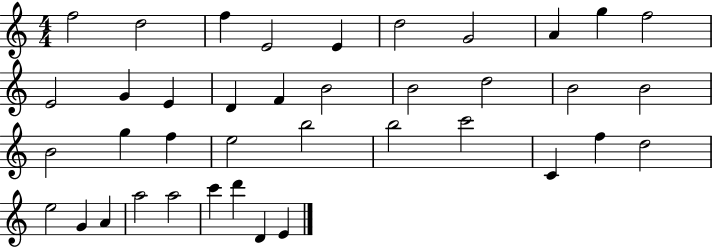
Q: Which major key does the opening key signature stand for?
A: C major